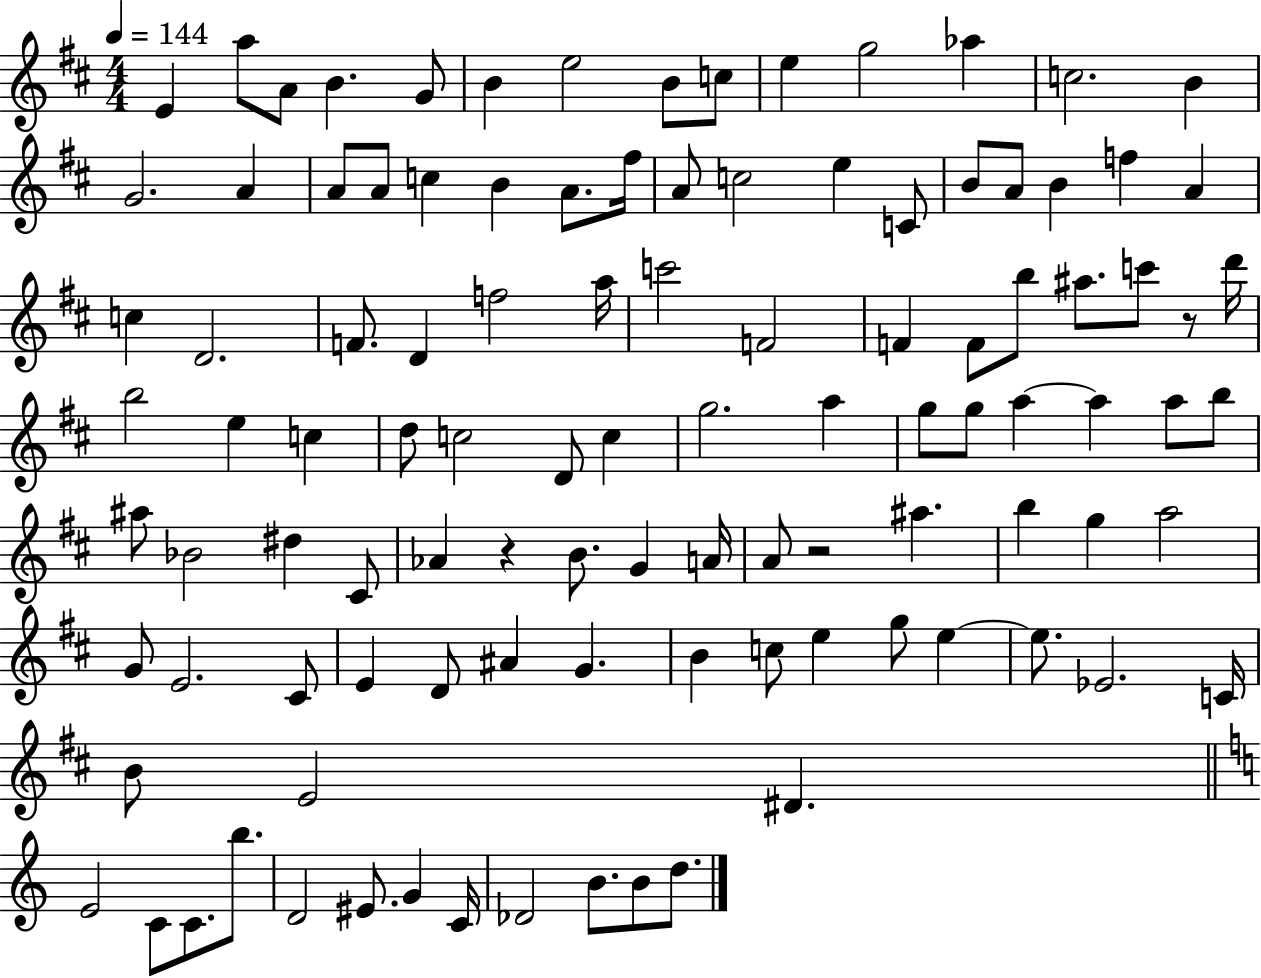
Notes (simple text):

E4/q A5/e A4/e B4/q. G4/e B4/q E5/h B4/e C5/e E5/q G5/h Ab5/q C5/h. B4/q G4/h. A4/q A4/e A4/e C5/q B4/q A4/e. F#5/s A4/e C5/h E5/q C4/e B4/e A4/e B4/q F5/q A4/q C5/q D4/h. F4/e. D4/q F5/h A5/s C6/h F4/h F4/q F4/e B5/e A#5/e. C6/e R/e D6/s B5/h E5/q C5/q D5/e C5/h D4/e C5/q G5/h. A5/q G5/e G5/e A5/q A5/q A5/e B5/e A#5/e Bb4/h D#5/q C#4/e Ab4/q R/q B4/e. G4/q A4/s A4/e R/h A#5/q. B5/q G5/q A5/h G4/e E4/h. C#4/e E4/q D4/e A#4/q G4/q. B4/q C5/e E5/q G5/e E5/q E5/e. Eb4/h. C4/s B4/e E4/h D#4/q. E4/h C4/e C4/e. B5/e. D4/h E#4/e. G4/q C4/s Db4/h B4/e. B4/e D5/e.